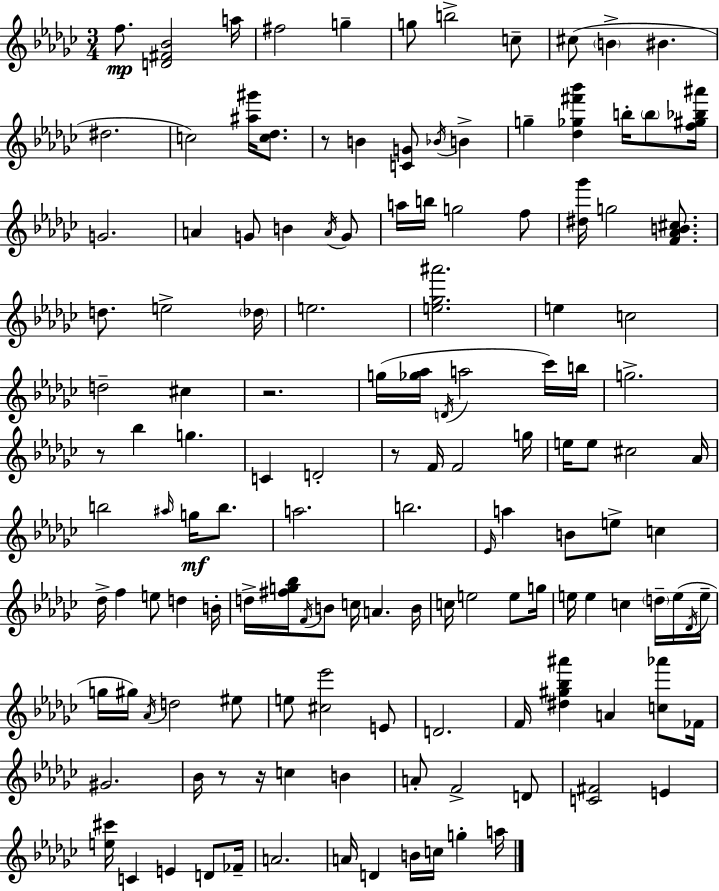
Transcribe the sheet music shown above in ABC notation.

X:1
T:
M:3/4
L:1/8
K:Ebm
!mp!f3/2 [=D^FB]4 =a/2 | ^f4 !tenuto!=g2 | =g !accent!=b4 !tenuto!=c | (^c !accent!=B2 ^B3 |
^d6 | =c4) [^a^g']/2 [=cd]3/2 | z =B2 [=C=G] {/_B/2} !accent!=B2 | !tenuto!=g2 [d_g^f'b']2 .=b/2 =b [=f^g_b^a']/2 |
=G6 | =A2 =G =B2 {/=A/2} =G | =a/2 =b/2 =g4 f | [^dg']/2 =g4 [FA=B^c]3/2 |
=d3/2 !accent!=e4 _d/2 | =e6 | [=eg^a']6 | =e2 =c4 |
!tenuto!=d4 ^c2 | z6 | (=g/2 [_ga]/2 {/=D/2} =a4 c'/2) =b/2 | !accent!=g6 |
z b2 =g3 | =C2 .=D4 | z F/2 F4 =g/2 | =e/2 =e ^c4 A/2 |
=b4 {^a/2} !mf!=g/2 =b3/2 | =a6 | =b6 | {E/2} =a2 =B !accent!=e =c2 |
!accent!d/2 f2 =e =d2 .=B/2 | !accent!=d/2 [^f=gb]/2 {/=F/2} =B =c/2 =A3 =B/2 | =c/2 =e4 =e =g/2 | =e/2 =e2 =c2 !tenuto!=d/2 (=e/2 {/_D/2} !tenuto!=e/2 |
=g/2 ^g/2) {/A/2} =d4 ^e | =e [^c_e']4 =E | =D6 | F/2 [^d^gb^a']2 =A2 [=c_a'] _F/2 |
^G6 | B/2 z z/2 =c2 =B2 | .=A !accent!F4 =D | [=C^F]4 =E2 |
[=e^c']/2 =C2 =E2 =D !tenuto!_F/2 | =A6 | =A/2 =D2 =B/2 =c/2 .=g2 =a/2 |]